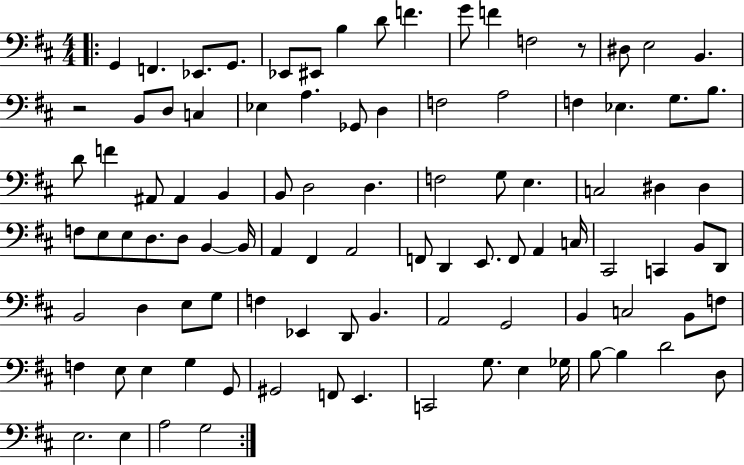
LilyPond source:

{
  \clef bass
  \numericTimeSignature
  \time 4/4
  \key d \major
  \repeat volta 2 { \bar ".|:" g,4 f,4. ees,8. g,8. | ees,8 eis,8 b4 d'8 f'4. | g'8 f'4 f2 r8 | dis8 e2 b,4. | \break r2 b,8 d8 c4 | ees4 a4. ges,8 d4 | f2 a2 | f4 ees4. g8. b8. | \break d'8 f'4 ais,8 ais,4 b,4 | b,8 d2 d4. | f2 g8 e4. | c2 dis4 dis4 | \break f8 e8 e8 d8. d8 b,4~ b,16 | a,4 fis,4 a,2 | f,8 d,4 e,8. f,8 a,4 c16 | cis,2 c,4 b,8 d,8 | \break b,2 d4 e8 g8 | f4 ees,4 d,8 b,4. | a,2 g,2 | b,4 c2 b,8 f8 | \break f4 e8 e4 g4 g,8 | gis,2 f,8 e,4. | c,2 g8. e4 ges16 | b8~ b4 d'2 d8 | \break e2. e4 | a2 g2 | }
}